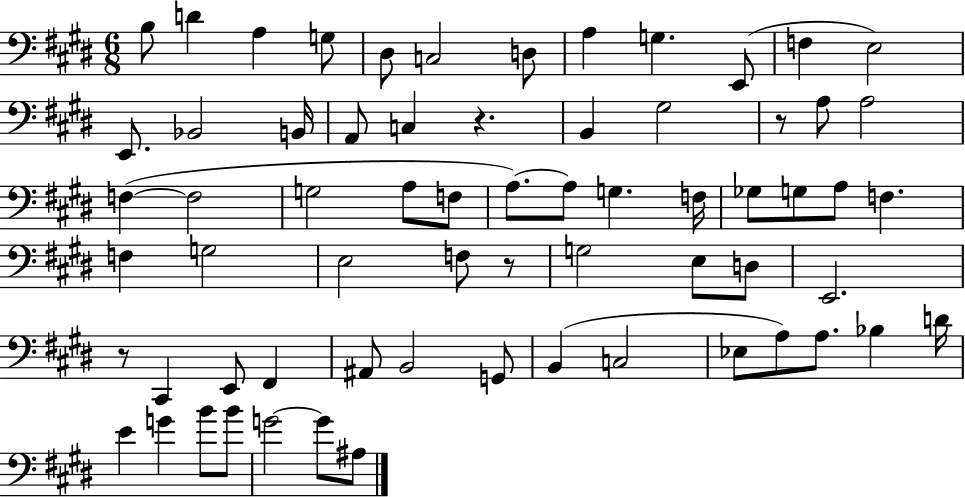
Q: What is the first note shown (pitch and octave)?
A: B3